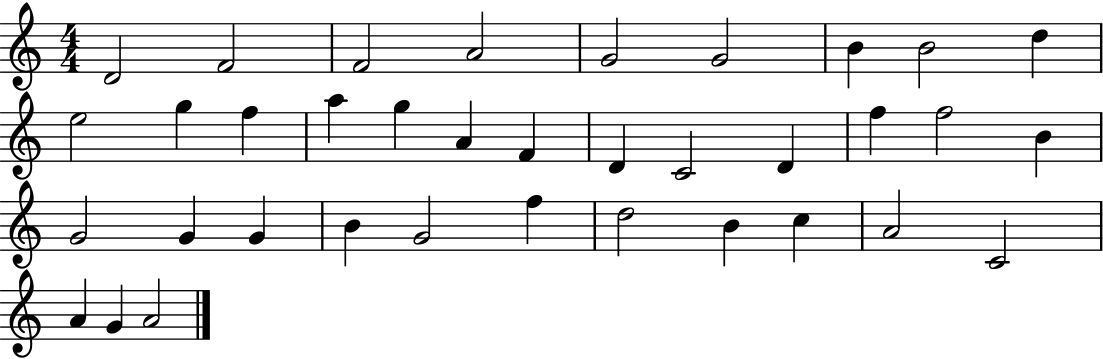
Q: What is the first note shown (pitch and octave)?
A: D4